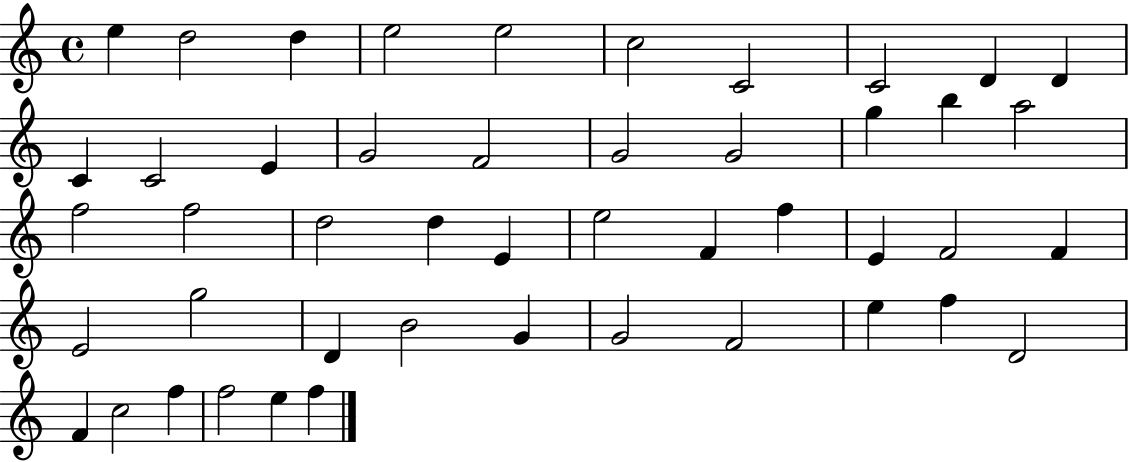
{
  \clef treble
  \time 4/4
  \defaultTimeSignature
  \key c \major
  e''4 d''2 d''4 | e''2 e''2 | c''2 c'2 | c'2 d'4 d'4 | \break c'4 c'2 e'4 | g'2 f'2 | g'2 g'2 | g''4 b''4 a''2 | \break f''2 f''2 | d''2 d''4 e'4 | e''2 f'4 f''4 | e'4 f'2 f'4 | \break e'2 g''2 | d'4 b'2 g'4 | g'2 f'2 | e''4 f''4 d'2 | \break f'4 c''2 f''4 | f''2 e''4 f''4 | \bar "|."
}